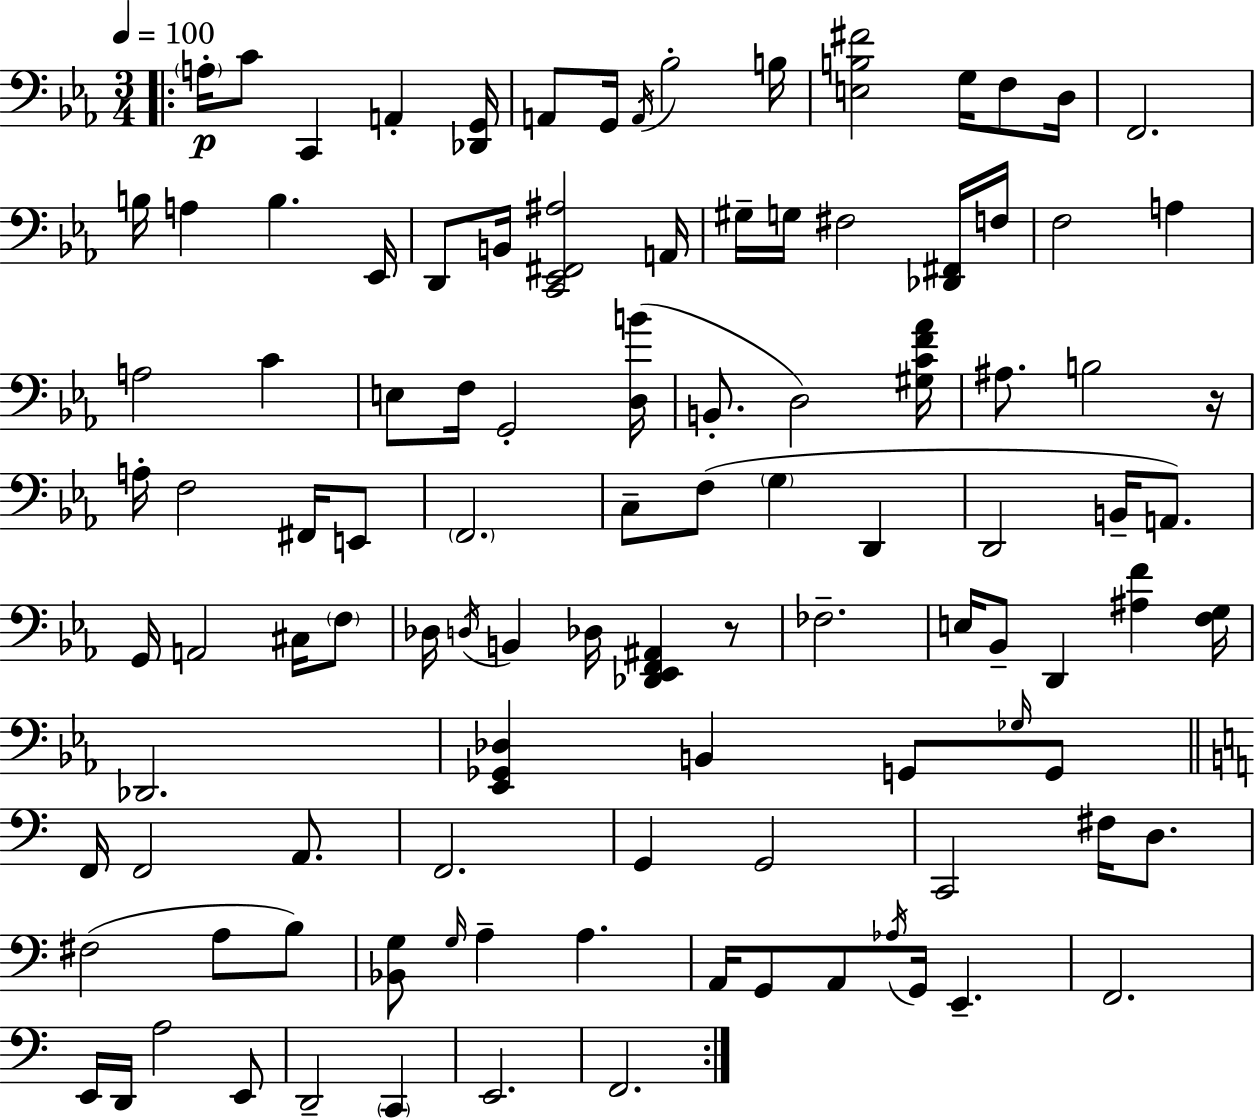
X:1
T:
M:3/4
L:1/8
Q:1/4=100
K:Eb clef=bass
|: !p!.=A,/2 C C,,2 .=A,,2 [_D,,G,,]/2 | =A,, G,,/2 {/=A,,/2} .B,4 =B,/2 | [=E,=B,^F]4 G,/2 =F, D,/2 | F,,6 |
=B,/2 =A,2 =B,3 E,,/2 | D,, =B,,/2 [C,,E,,^F,,^A,]4 =A,,/2 | !tenuto!^G,/2 =G,/2 ^F,4 [_D,,^F,,]/2 =F,/2 | F,4 =A,2 |
=A,4 C2 | =E, F,/2 .G,,4 ([D,=B]/2 | .=B,,3/2 D,4) [^G,CFA]/2 | ^A,3/2 =B,4 z/2 |
.=A,/2 F,4 ^F,,/2 =E,, | F,,6 | !tenuto!C, (F, G,2 D,,2 | D,,4 !tenuto!=B,,/2 =A,,3/2) |
G,,/2 =A,,4 ^C,/2 F, | _D,/2 {/=D,/2} =B,,2 _D,/2 [_D,,E,,F,,^A,,]2 z | !tenuto!_F,6 | =E,/2 !tenuto!B,, D,,2 [^A,F]2 [F,G,]/2 |
_D,,6 | [E,,_G,,_D,]2 =B,,2 =G,, {_G,/2} =G,, ||
K:C clef=bass
F,,/2 F,,4 A,,3/2 | F,,6 | G,,2 G,,4 | C,,4 ^F,/2 D,3/2 |
(^F,4 A, B,) | [_B,,G,] {G,/2} !tenuto!A,2 A,3 | A,,/2 G,, A,, {/_A,/2} G,,/2 !tenuto!E,,3 | F,,6 |
E,,/2 D,,/2 A,4 E,, | !tenuto!D,,4 C,,2 | E,,6 | F,,6 :|